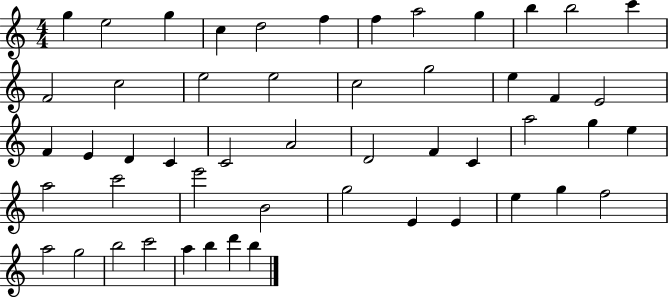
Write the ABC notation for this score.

X:1
T:
M:4/4
L:1/8
K:C
g2 e4 g2 | c2 d4 f2 | f2 a4 g2 | b2 b4 c'2 |
F4 c4 | e4 e4 | c4 g4 | e2 F2 E4 |
F2 E2 D2 C2 | C4 A4 | D4 F2 C2 | a4 g2 e2 |
a4 c'4 | e'4 B4 | g4 E2 E2 | e2 g2 f4 |
a4 g4 | b4 c'4 | a2 b2 d'2 b2 |]